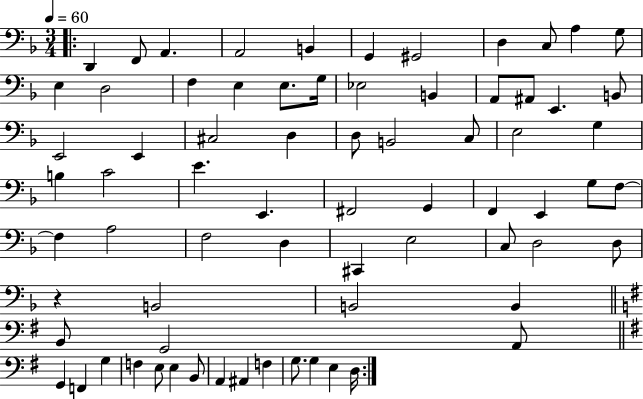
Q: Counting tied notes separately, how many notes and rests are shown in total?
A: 72